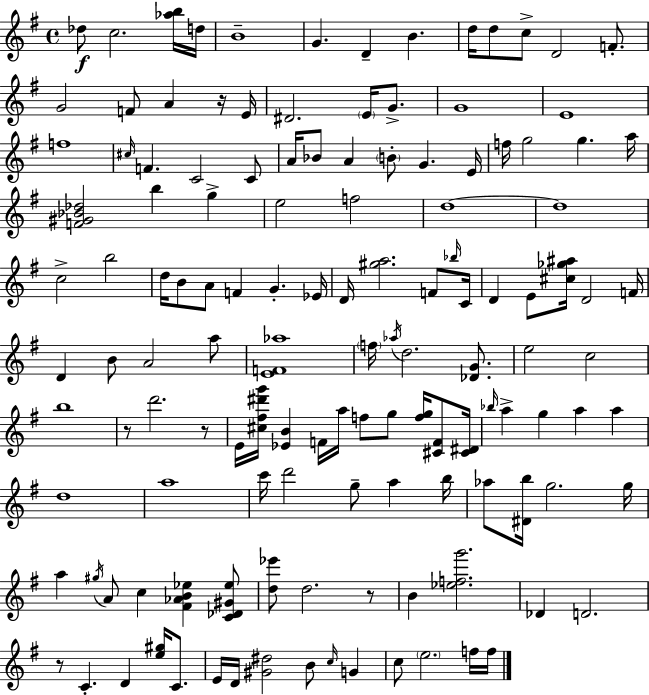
Db5/e C5/h. [Ab5,B5]/s D5/s B4/w G4/q. D4/q B4/q. D5/s D5/e C5/e D4/h F4/e. G4/h F4/e A4/q R/s E4/s D#4/h. E4/s G4/e. G4/w E4/w F5/w {C#5/s} F4/q. C4/h C4/e A4/s Bb4/e A4/q B4/e G4/q. E4/s F5/s G5/h G5/q. A5/s [F4,G#4,Bb4,Db5]/h B5/q G5/q E5/h F5/h D5/w D5/w C5/h B5/h D5/s B4/e A4/e F4/q G4/q. Eb4/s D4/s [G#5,A5]/h. F4/e {Bb5/s} C4/s D4/q E4/e [C#5,Gb5,A#5]/s D4/h F4/s D4/q B4/e A4/h A5/e [E4,F4,Ab5]/w F5/s {Ab5/s} D5/h. [Db4,G4]/e. E5/h C5/h B5/w R/e D6/h. R/e E4/s [C#5,F#5,D#6,G6]/s [Eb4,B4]/q F4/s A5/s F5/e G5/e [F5,G5]/s [C#4,F4]/e [C#4,D#4]/s {Bb5/s} A5/q G5/q A5/q A5/q D5/w A5/w C6/s D6/h G5/e A5/q B5/s Ab5/e [D#4,B5]/s G5/h. G5/s A5/q {G#5/s} A4/e C5/q [F#4,Ab4,B4,Eb5]/q [C4,Db4,G#4,Eb5]/e [D5,Eb6]/e D5/h. R/e B4/q [Eb5,F5,G6]/h. Db4/q D4/h. R/e C4/q. D4/q [E5,G#5]/s C4/e. E4/s D4/s [G#4,D#5]/h B4/e {C5/s} G4/q C5/e E5/h. F5/s F5/s